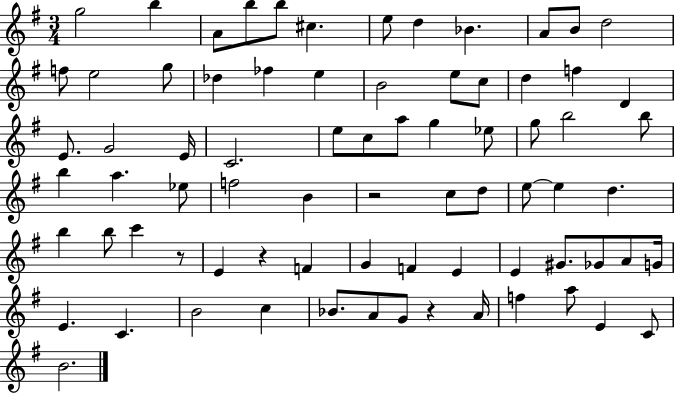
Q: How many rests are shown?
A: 4